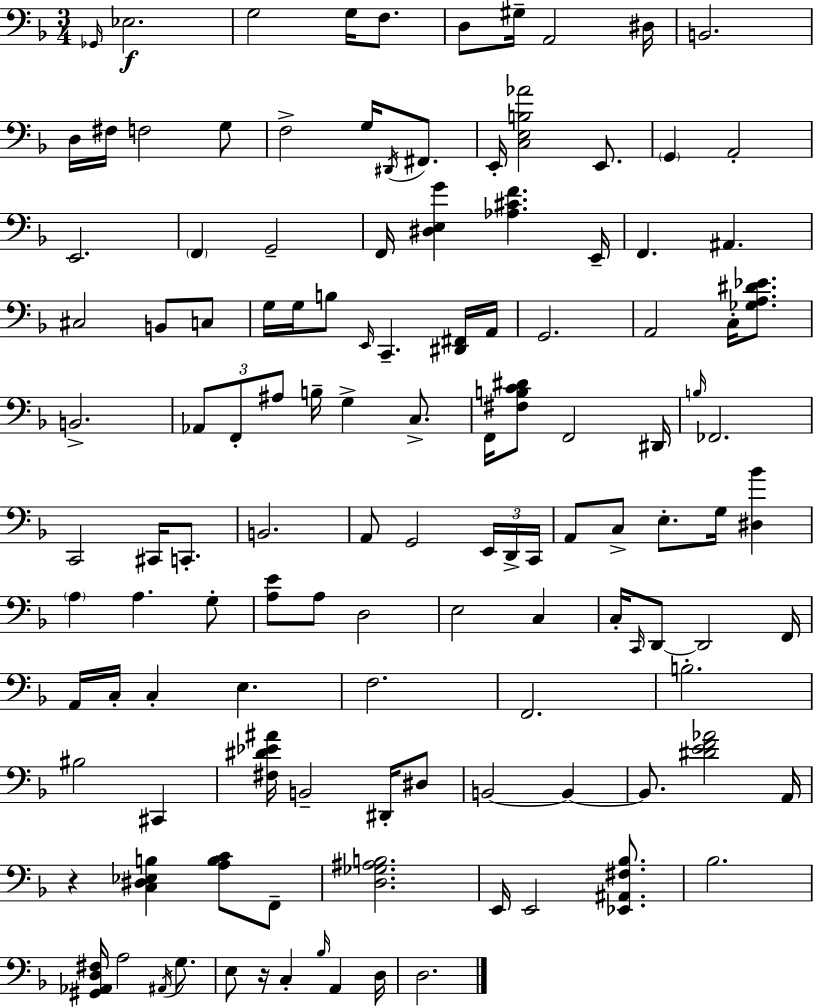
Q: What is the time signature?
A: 3/4